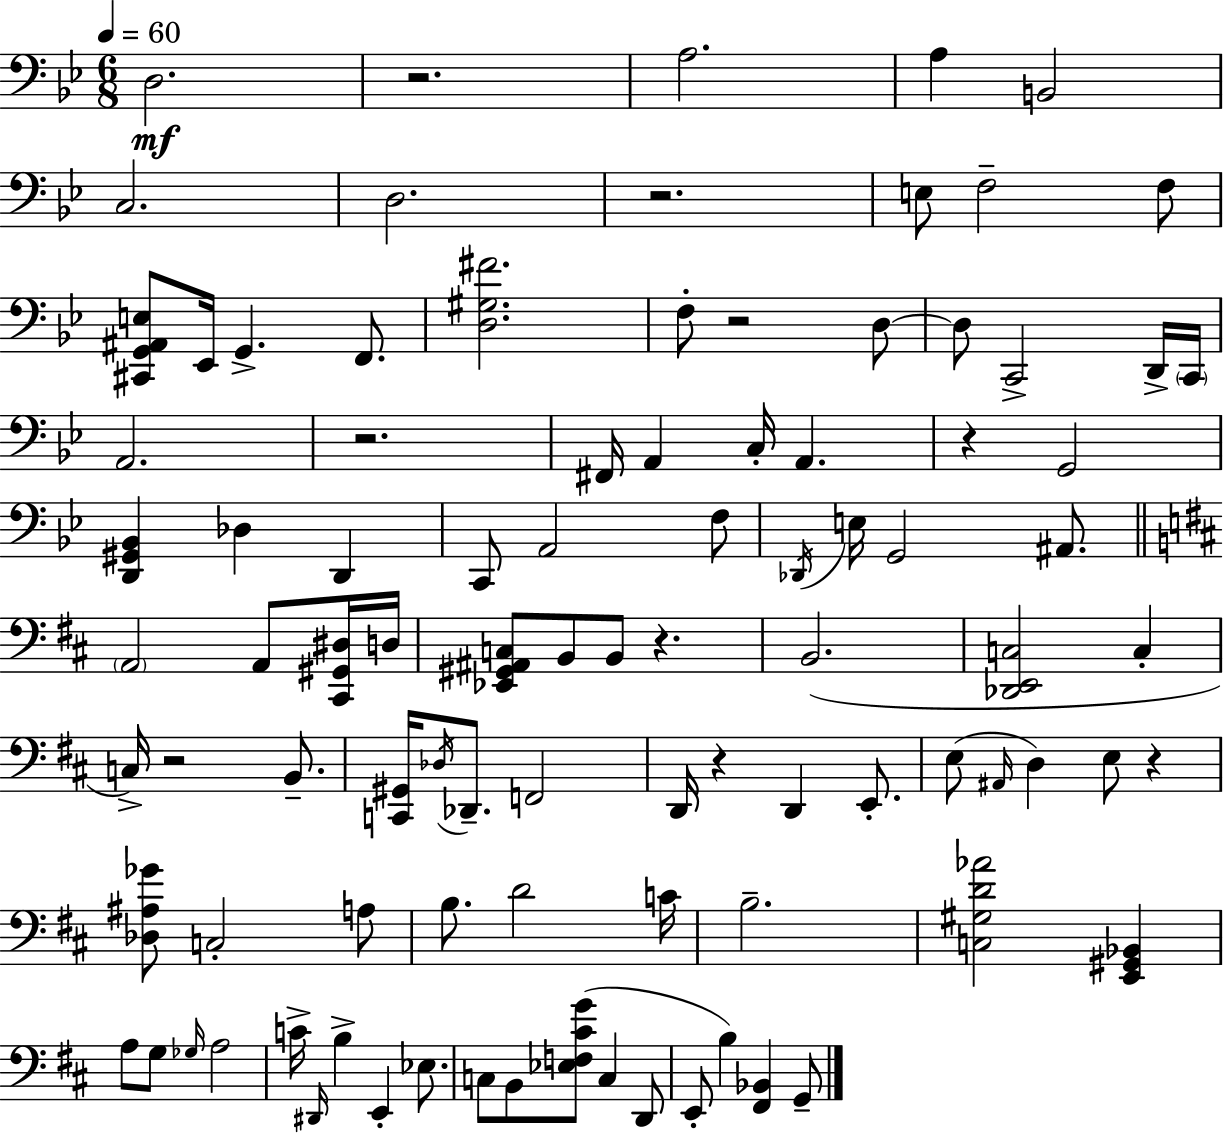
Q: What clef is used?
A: bass